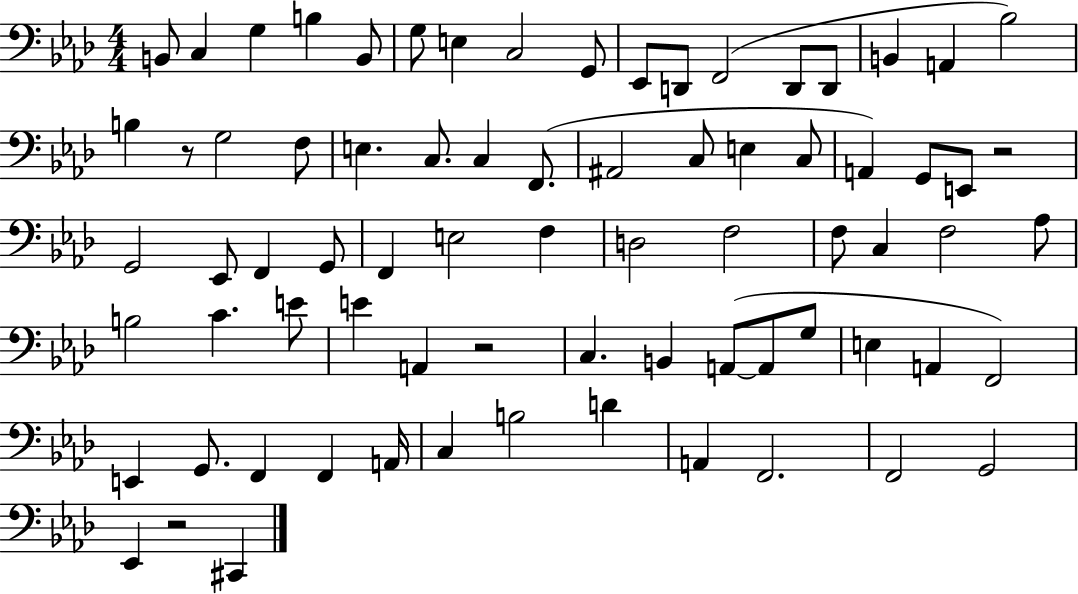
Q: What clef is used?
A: bass